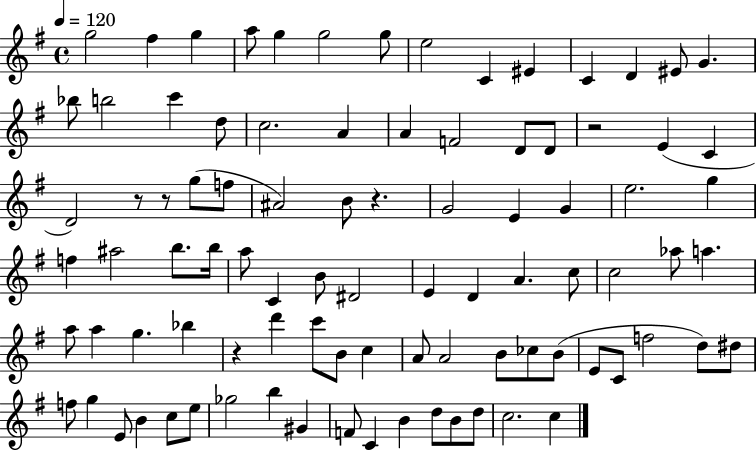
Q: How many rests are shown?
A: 5